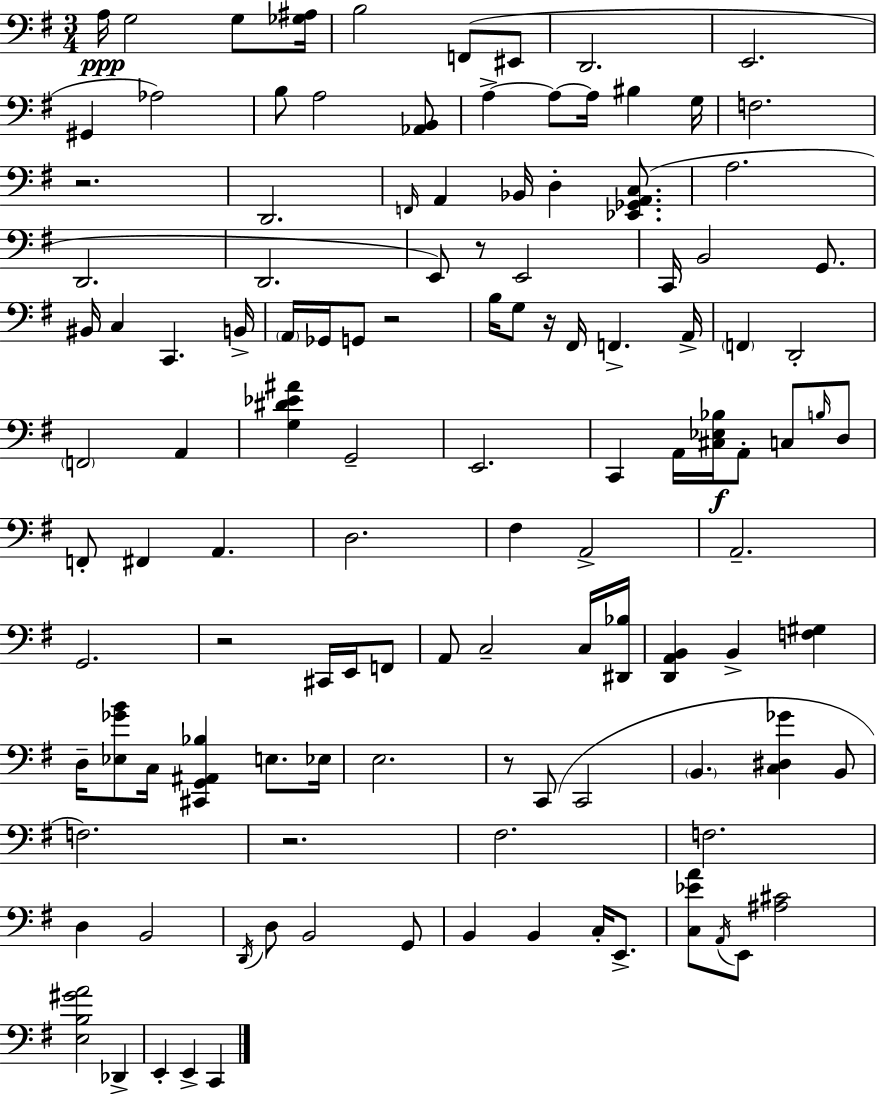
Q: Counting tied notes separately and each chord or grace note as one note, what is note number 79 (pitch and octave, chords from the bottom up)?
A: D3